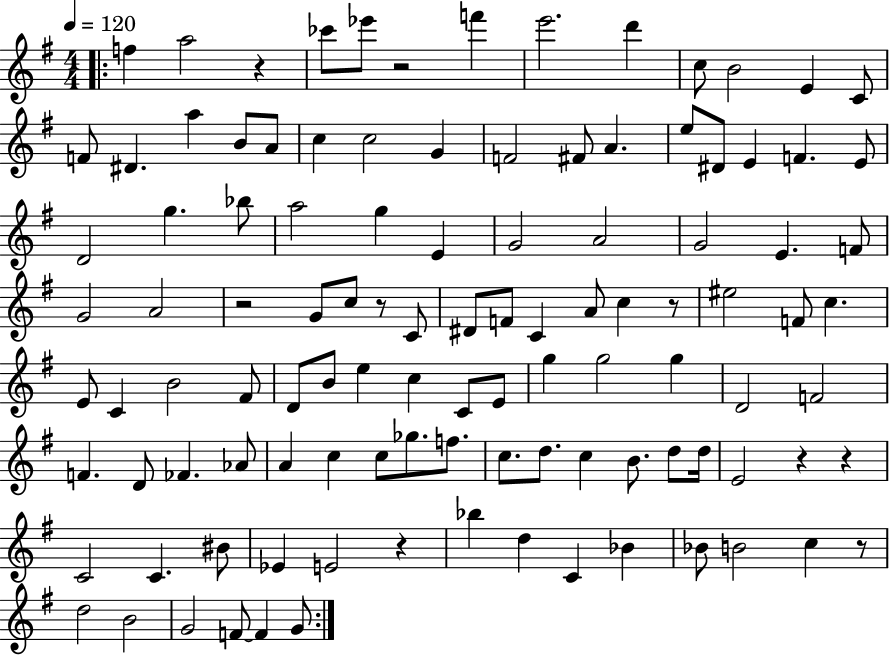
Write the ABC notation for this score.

X:1
T:
M:4/4
L:1/8
Q:1/4=120
K:G
|: =f2 a4 z2 | _c' _e' z4 =f'2 | e'6 d'2 | c B4 E2 C |
=F ^D3 a2 B A | c2 c4 G2 | =F4 ^F A3 | e ^D E2 =F3 E |
D4 g3 _b | a4 g2 E2 | G4 A4 | G4 E3 =F |
G4 A4 | z4 G c z C | ^D =F C2 A c2 z | ^e4 =F c3 |
E C2 B4 F | D B e2 c2 C E | g2 g4 g2 | D4 =F4 |
=F3 D _F3 _A | A2 c2 c _g3/2 =f3/2 | c3/2 d3/2 c2 B3/2 d d/2 | E4 z2 z2 |
C4 C3 ^B | _E2 =E4 z2 | _b2 d2 C2 _B2 | _B =B4 c2 z |
d4 B4 | G4 =F- =F2 G :|